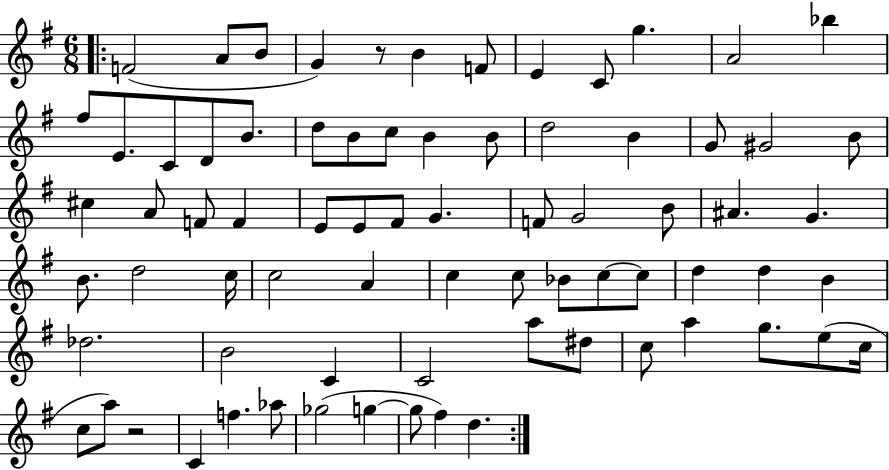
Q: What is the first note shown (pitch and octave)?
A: F4